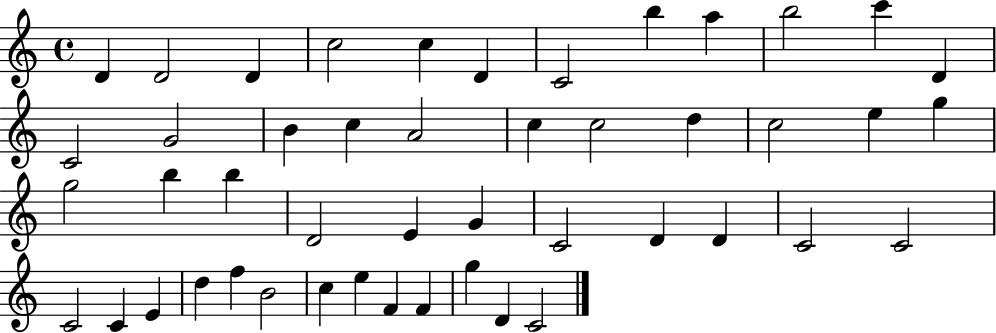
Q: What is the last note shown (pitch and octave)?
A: C4